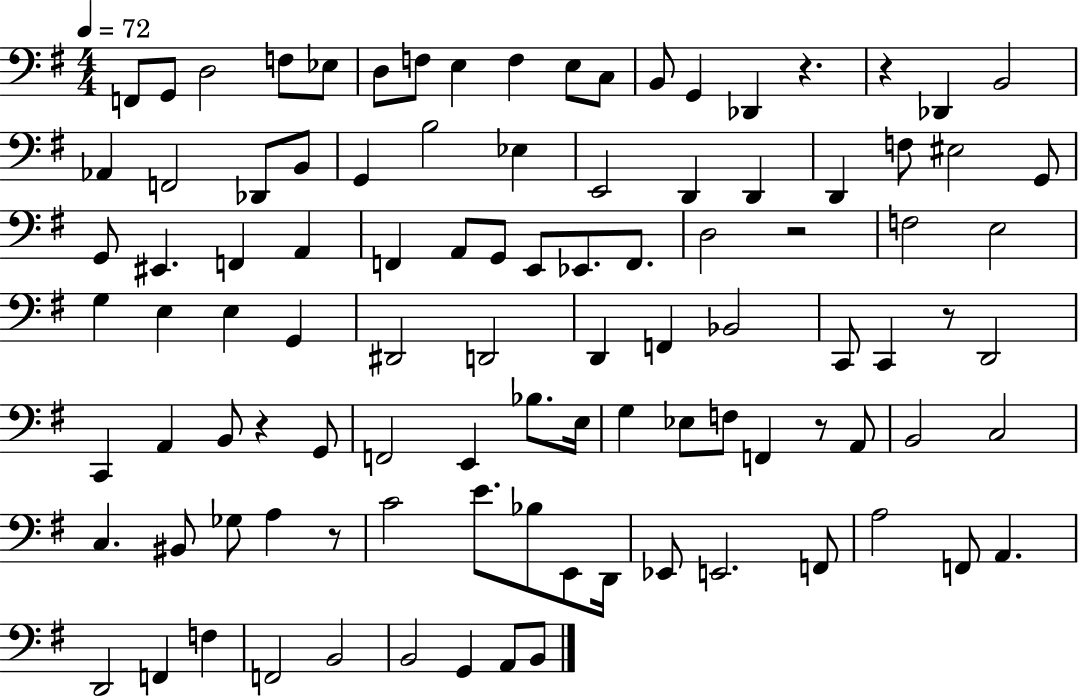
X:1
T:
M:4/4
L:1/8
Q:1/4=72
K:G clef=bass
=F,, G,, D,4 =F, _E, | D, =F, E,2 =F,2 E, C, | B,, G,,2 _D,,2 z3 | z2 _D,,2 B,,4 |
_A,,2 =F,,4 _D,, B,, | G,,2 B,4 _E,2 | E,,4 D,,2 D,,2 | D,,2 =F, ^E,4 G,, |
G,, ^E,,3 =F,,2 A,,2 | =F,,2 A,, G,, E,, _E,,3/2 =F,,3/2 | D,4 z4 | =F,4 E,4 |
G,2 E,2 E,2 G,,2 | ^D,,4 =D,,4 | D,,2 =F,,2 _B,,4 | C,, C,,2 z D,,4 |
C,,2 A,,2 B,, z2 G,, | =F,,4 E,,2 _B,3/2 E,/2 | G,2 _E, =F, =F,,2 z A,, | B,,4 C,4 |
C,3 ^B,, _G, A,2 z | C4 E3/2 _B, E,, D,,/2 | _E,, =E,,6 =F,, | A,4 =F,, A,,3 |
D,,4 =F,,2 =F,2 | =F,,4 B,,4 | B,,4 G,,2 A,, B,, |]